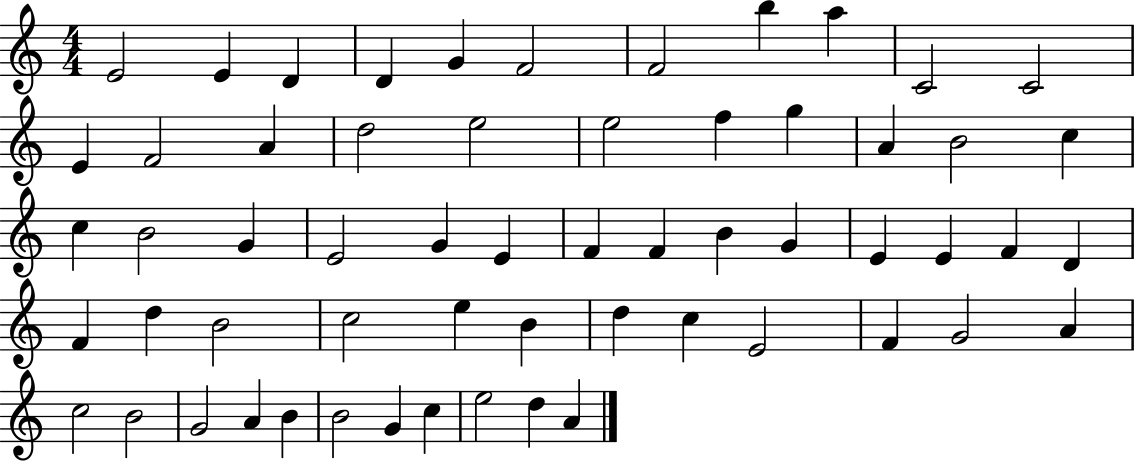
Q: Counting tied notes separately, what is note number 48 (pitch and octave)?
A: A4